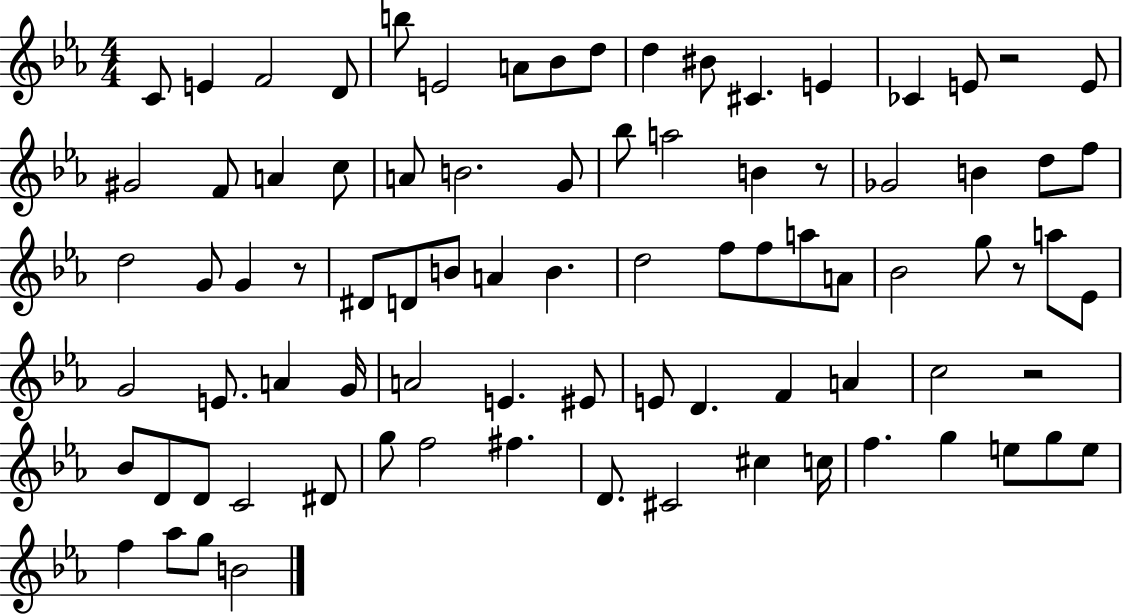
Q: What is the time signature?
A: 4/4